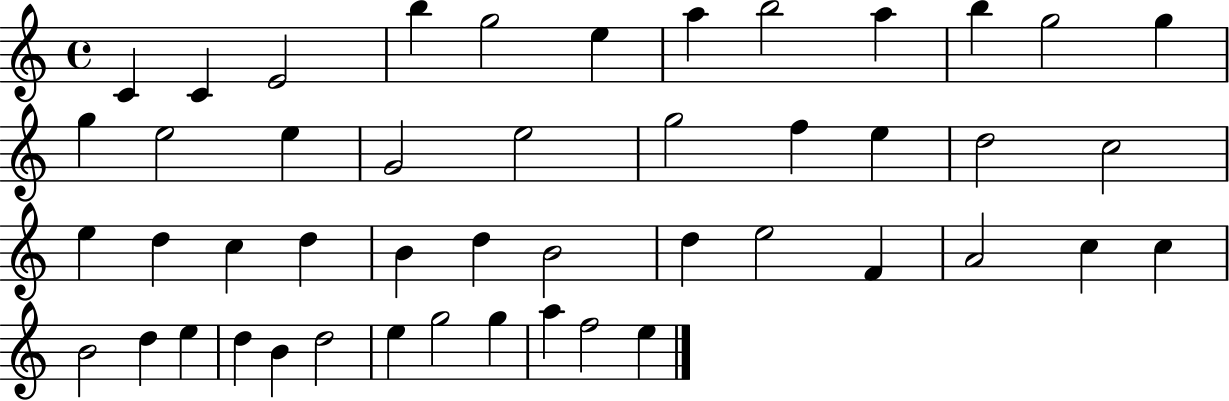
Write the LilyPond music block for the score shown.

{
  \clef treble
  \time 4/4
  \defaultTimeSignature
  \key c \major
  c'4 c'4 e'2 | b''4 g''2 e''4 | a''4 b''2 a''4 | b''4 g''2 g''4 | \break g''4 e''2 e''4 | g'2 e''2 | g''2 f''4 e''4 | d''2 c''2 | \break e''4 d''4 c''4 d''4 | b'4 d''4 b'2 | d''4 e''2 f'4 | a'2 c''4 c''4 | \break b'2 d''4 e''4 | d''4 b'4 d''2 | e''4 g''2 g''4 | a''4 f''2 e''4 | \break \bar "|."
}